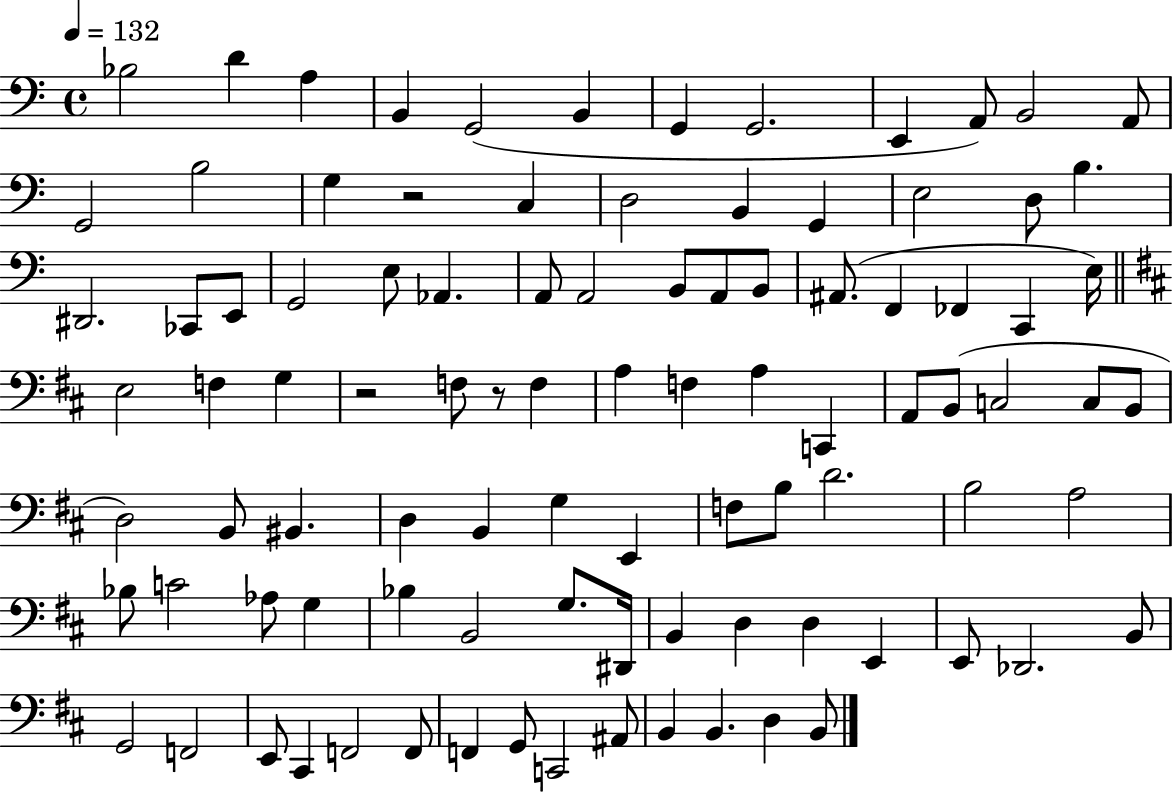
Bb3/h D4/q A3/q B2/q G2/h B2/q G2/q G2/h. E2/q A2/e B2/h A2/e G2/h B3/h G3/q R/h C3/q D3/h B2/q G2/q E3/h D3/e B3/q. D#2/h. Cb2/e E2/e G2/h E3/e Ab2/q. A2/e A2/h B2/e A2/e B2/e A#2/e. F2/q Fb2/q C2/q E3/s E3/h F3/q G3/q R/h F3/e R/e F3/q A3/q F3/q A3/q C2/q A2/e B2/e C3/h C3/e B2/e D3/h B2/e B#2/q. D3/q B2/q G3/q E2/q F3/e B3/e D4/h. B3/h A3/h Bb3/e C4/h Ab3/e G3/q Bb3/q B2/h G3/e. D#2/s B2/q D3/q D3/q E2/q E2/e Db2/h. B2/e G2/h F2/h E2/e C#2/q F2/h F2/e F2/q G2/e C2/h A#2/e B2/q B2/q. D3/q B2/e